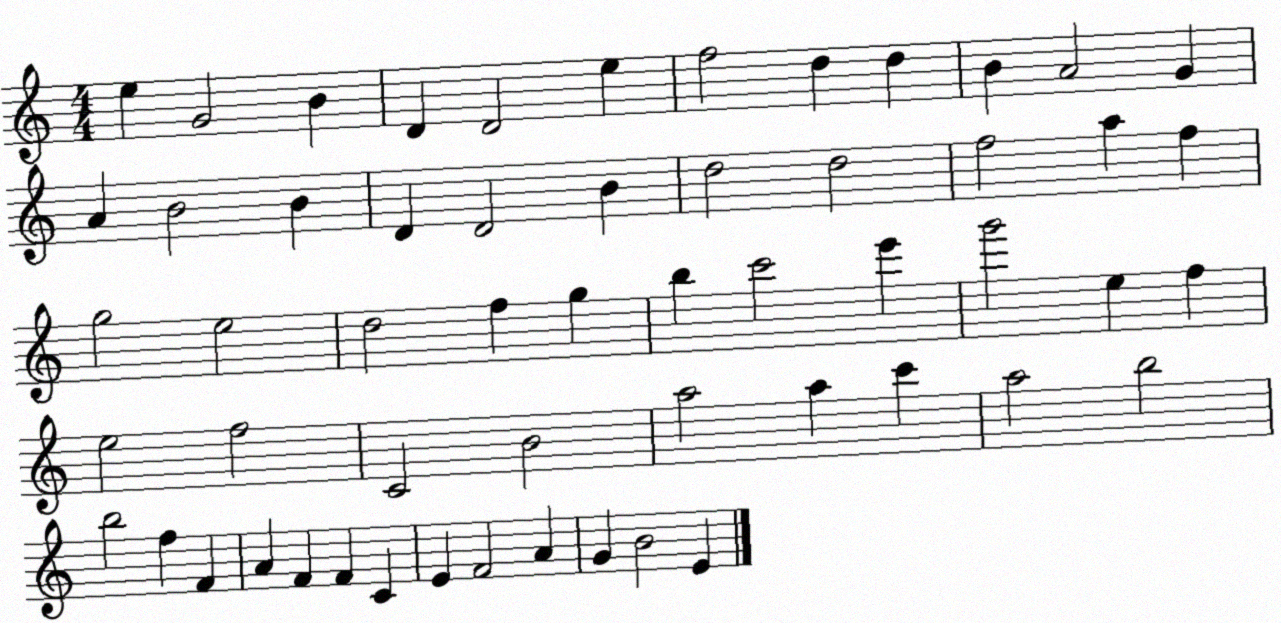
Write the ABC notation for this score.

X:1
T:
M:4/4
L:1/8
K:C
e2 G4 B2 | D2 D4 e2 | f4 d2 d2 | B2 A4 G2 |
A2 B4 B2 | D2 D4 B2 | d4 d4 | f4 a2 f2 |
g4 e4 | d4 f2 g2 | b2 c'4 e'2 | g'4 e2 f2 |
e4 f4 | C4 B4 | a4 a2 c'2 | a4 b4 |
b4 f2 F2 | A2 F2 F2 C2 | E2 F4 A2 | G2 B4 E2 |]